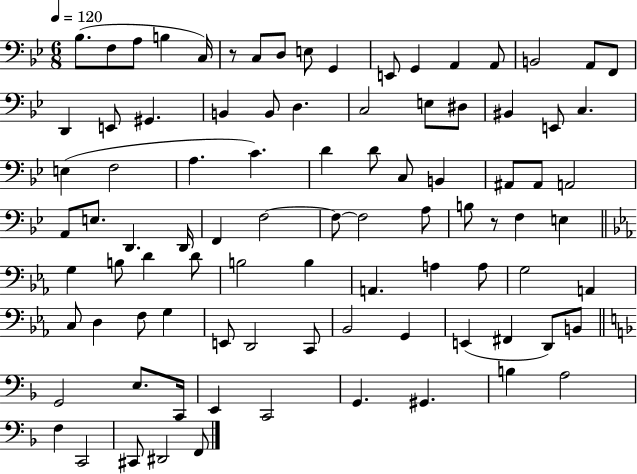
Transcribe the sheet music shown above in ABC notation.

X:1
T:
M:6/8
L:1/8
Q:1/4=120
K:Bb clef=bass
(B,3/2 F, A, =B,2 C,/2) | z C, D, =E, G,,2 | =E,, G,,2 A,,2 A,, | =B,,4 A,, F,, |
D,,2 =E,, ^G,,3 | =B,,2 =B,, D,3 | C,4 =E, ^D, | ^B,,2 =E,, C,3 |
(=E,2 F,4 | A,3 C3) | D2 D C, =B,,2 | ^A,, ^A,, =A,,4 |
A,, =E,3/2 D,,3 D,,/2 | F,,2 F,4- | F,- F,4 A, | =B, z F,2 =E,2 ||
K:Cm clef=bass
G,2 =B, D2 D | =B,4 =B,2 | =A,,3 =A,2 =A, | G,4 =A,,2 |
C, D,2 F, G,2 | =E,, D,,4 C,, | B,,4 G,,2 | (=E,,2 ^F,,2 D,,) =B,, ||
K:F clef=bass
G,,4 E,3/2 C,,/2 | E,,2 C,,4 | G,,3 ^G,,3 | =B,2 A,4 |
F,2 C,,4 | ^C,, ^D,,4 F,, |]